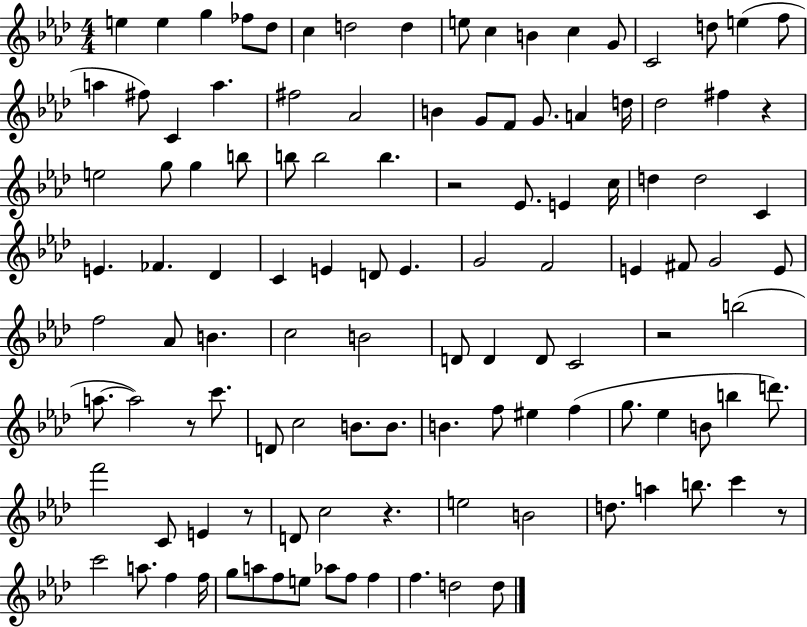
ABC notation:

X:1
T:
M:4/4
L:1/8
K:Ab
=e2 =e2 g2 _f d | c2 =d4 =d2 | =e c2 =B2 c2 G | C4 =d (=e2 f |
=a2 ^f) C2 =a3 | ^f4 A4 | =B2 G F G3/2 =A2 =d/2 | d4 ^f2 z2 |
=e4 g g2 =b | =b =b4 =b3 | z4 E3/2 =E2 c/2 | =d2 =d4 C2 |
=E3 _F3 D2 | C2 =E2 =D =E3 | G4 F4 | =E2 ^F G4 =E |
f4 A =B3 | c4 =B4 | =D =D2 =D C4 | z4 (=b4 |
=a3/2- =a4) z c'3/2 | =D c4 =B3/2 =B3/2 | =B3 f ^e2 (f2 | g3/2 e2 =B =b2 =d'3/2) |
f'4 C =E2 z | =D c4 z3 | =e4 =B4 | =d3/2 =a2 =b3/2 c'2 z |
c'4 =a3/2 f2 f/2 | g =a f =e _a f f2 | f3 =d4 =d |]